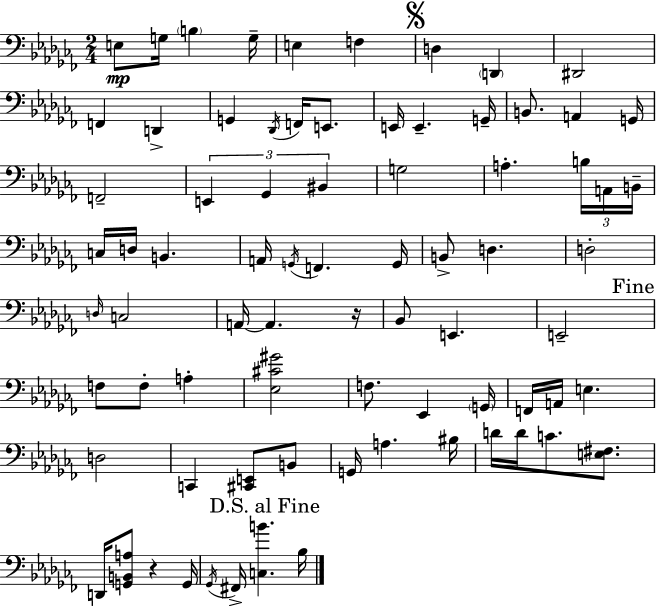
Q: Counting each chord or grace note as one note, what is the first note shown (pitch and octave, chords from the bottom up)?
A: E3